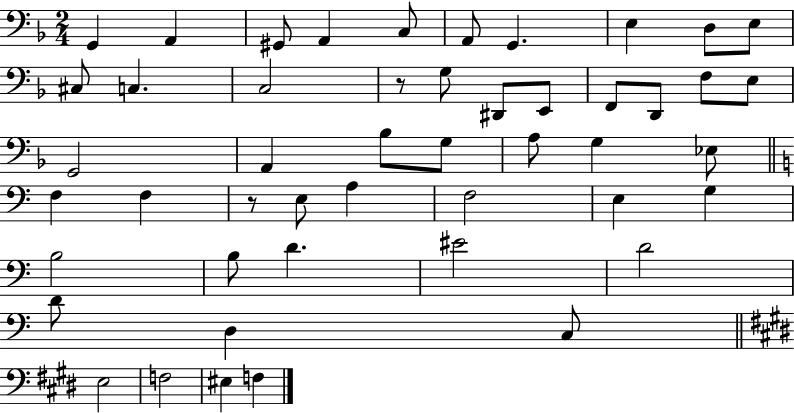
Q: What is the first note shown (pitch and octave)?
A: G2